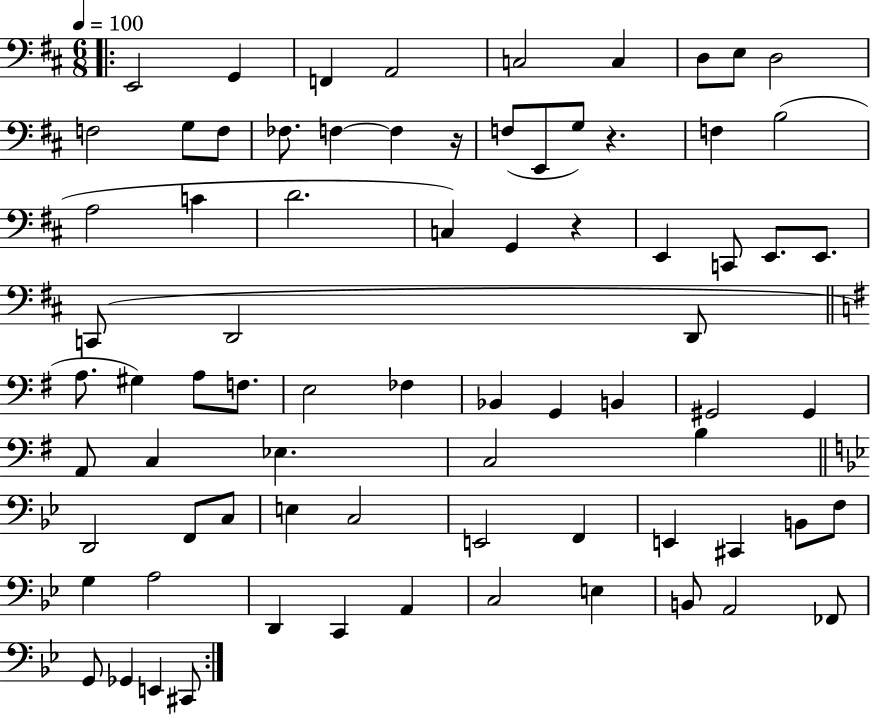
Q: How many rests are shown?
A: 3